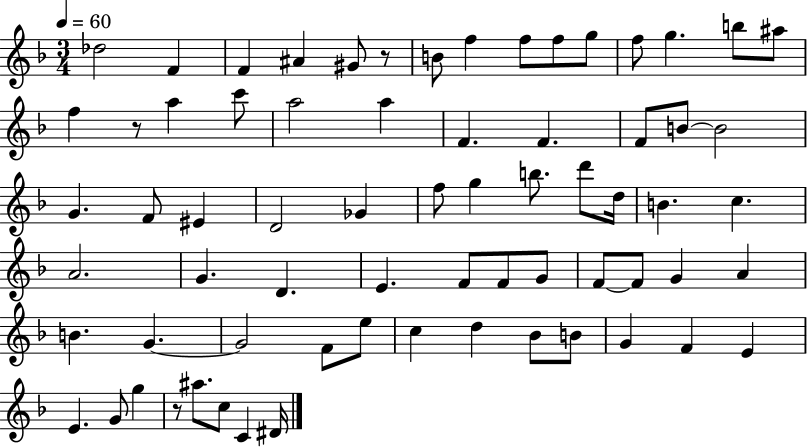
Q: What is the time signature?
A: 3/4